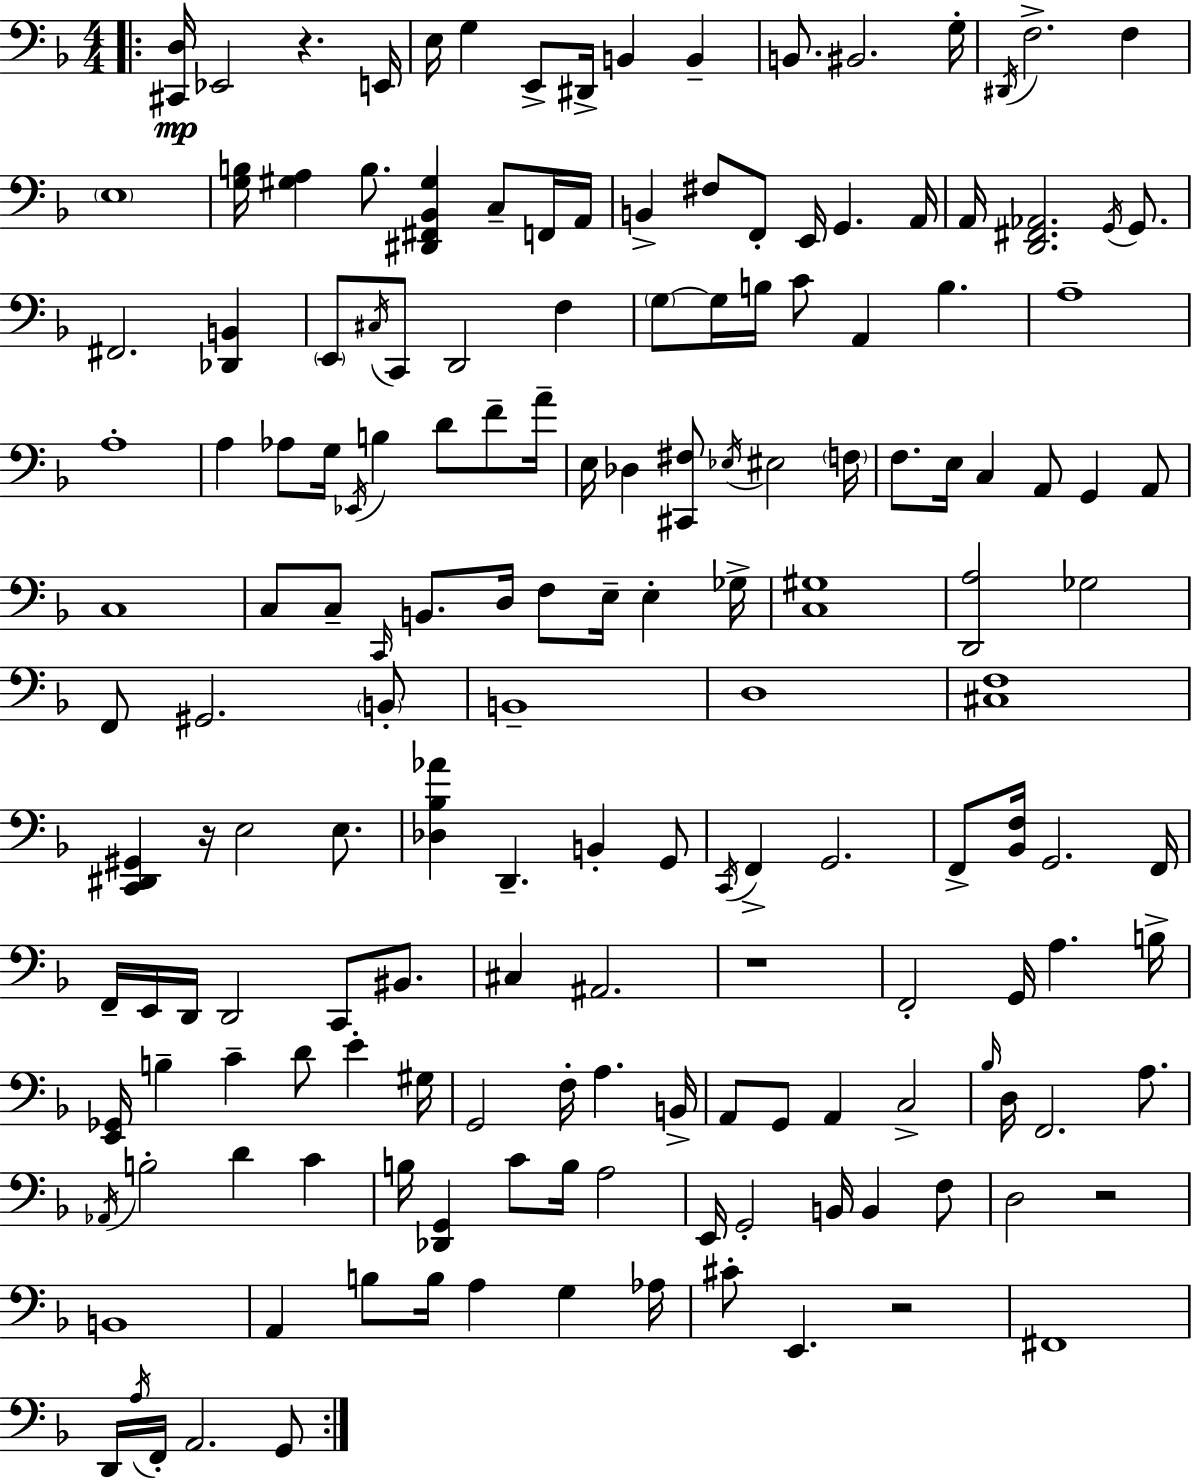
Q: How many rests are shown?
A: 5